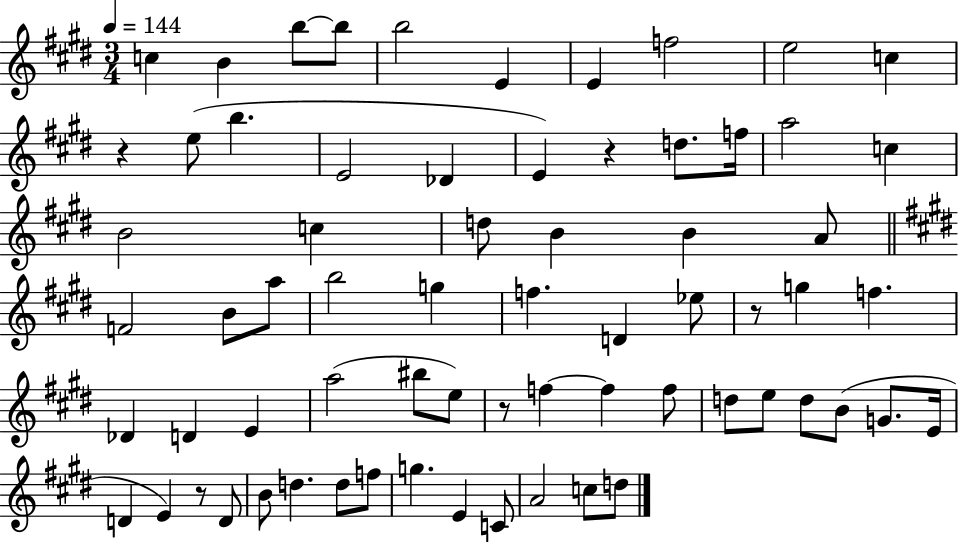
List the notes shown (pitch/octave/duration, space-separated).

C5/q B4/q B5/e B5/e B5/h E4/q E4/q F5/h E5/h C5/q R/q E5/e B5/q. E4/h Db4/q E4/q R/q D5/e. F5/s A5/h C5/q B4/h C5/q D5/e B4/q B4/q A4/e F4/h B4/e A5/e B5/h G5/q F5/q. D4/q Eb5/e R/e G5/q F5/q. Db4/q D4/q E4/q A5/h B#5/e E5/e R/e F5/q F5/q F5/e D5/e E5/e D5/e B4/e G4/e. E4/s D4/q E4/q R/e D4/e B4/e D5/q. D5/e F5/e G5/q. E4/q C4/e A4/h C5/e D5/e